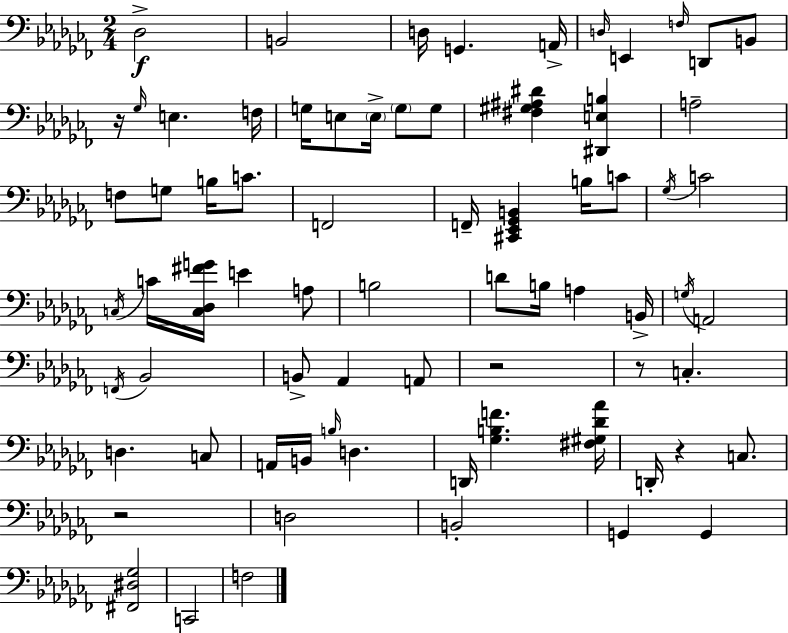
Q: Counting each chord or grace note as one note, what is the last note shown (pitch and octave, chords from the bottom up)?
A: F3